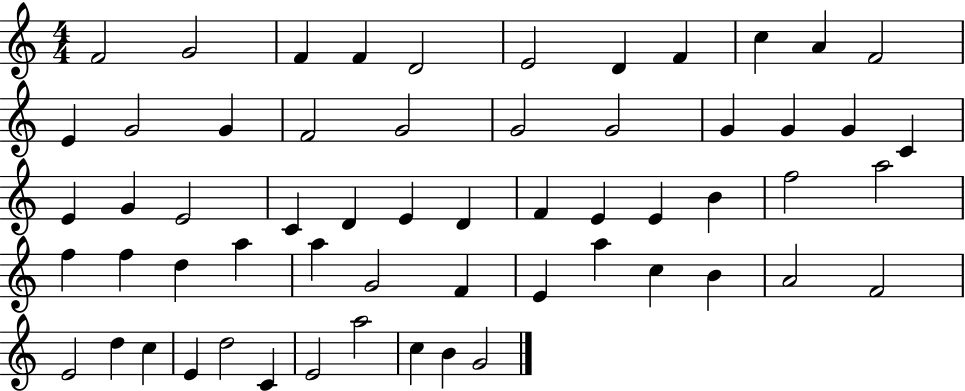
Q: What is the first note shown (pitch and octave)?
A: F4